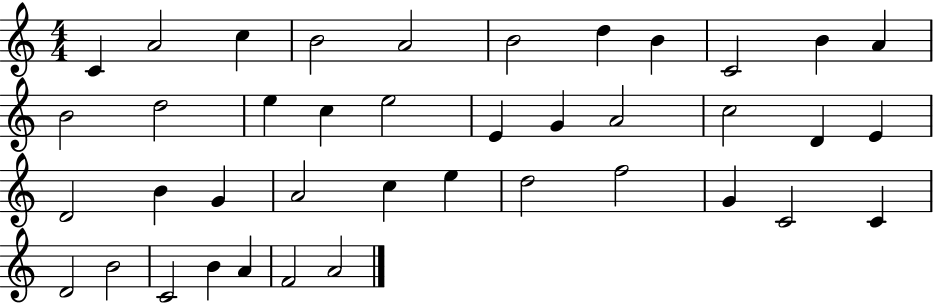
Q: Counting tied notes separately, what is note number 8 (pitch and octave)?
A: B4